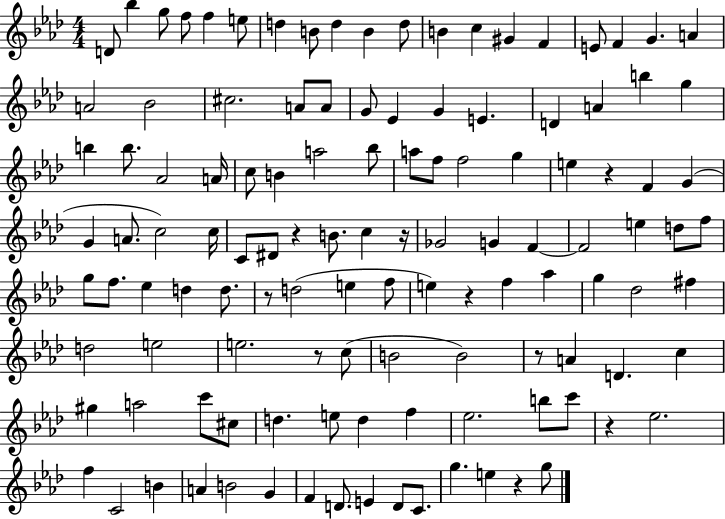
{
  \clef treble
  \numericTimeSignature
  \time 4/4
  \key aes \major
  d'8 bes''4 g''8 f''8 f''4 e''8 | d''4 b'8 d''4 b'4 d''8 | b'4 c''4 gis'4 f'4 | e'8 f'4 g'4. a'4 | \break a'2 bes'2 | cis''2. a'8 a'8 | g'8 ees'4 g'4 e'4. | d'4 a'4 b''4 g''4 | \break b''4 b''8. aes'2 a'16 | c''8 b'4 a''2 bes''8 | a''8 f''8 f''2 g''4 | e''4 r4 f'4 g'4( | \break g'4 a'8. c''2) c''16 | c'8 dis'8 r4 b'8. c''4 r16 | ges'2 g'4 f'4~ | f'2 e''4 d''8 f''8 | \break g''8 f''8. ees''4 d''4 d''8. | r8 d''2( e''4 f''8 | e''4) r4 f''4 aes''4 | g''4 des''2 fis''4 | \break d''2 e''2 | e''2. r8 c''8( | b'2 b'2) | r8 a'4 d'4. c''4 | \break gis''4 a''2 c'''8 cis''8 | d''4. e''8 d''4 f''4 | ees''2. b''8 c'''8 | r4 ees''2. | \break f''4 c'2 b'4 | a'4 b'2 g'4 | f'4 d'8. e'4 d'8 c'8. | g''4. e''4 r4 g''8 | \break \bar "|."
}